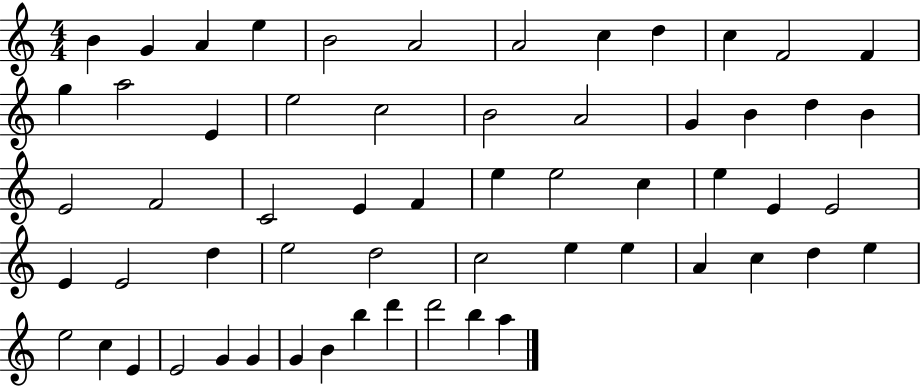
{
  \clef treble
  \numericTimeSignature
  \time 4/4
  \key c \major
  b'4 g'4 a'4 e''4 | b'2 a'2 | a'2 c''4 d''4 | c''4 f'2 f'4 | \break g''4 a''2 e'4 | e''2 c''2 | b'2 a'2 | g'4 b'4 d''4 b'4 | \break e'2 f'2 | c'2 e'4 f'4 | e''4 e''2 c''4 | e''4 e'4 e'2 | \break e'4 e'2 d''4 | e''2 d''2 | c''2 e''4 e''4 | a'4 c''4 d''4 e''4 | \break e''2 c''4 e'4 | e'2 g'4 g'4 | g'4 b'4 b''4 d'''4 | d'''2 b''4 a''4 | \break \bar "|."
}